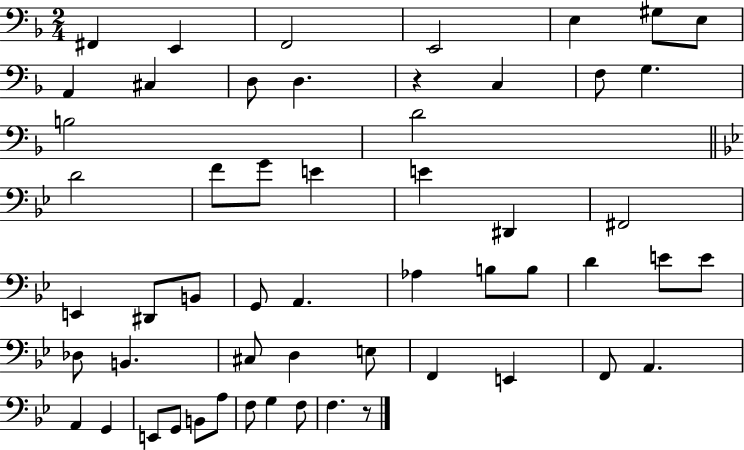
F#2/q E2/q F2/h E2/h E3/q G#3/e E3/e A2/q C#3/q D3/e D3/q. R/q C3/q F3/e G3/q. B3/h D4/h D4/h F4/e G4/e E4/q E4/q D#2/q F#2/h E2/q D#2/e B2/e G2/e A2/q. Ab3/q B3/e B3/e D4/q E4/e E4/e Db3/e B2/q. C#3/e D3/q E3/e F2/q E2/q F2/e A2/q. A2/q G2/q E2/e G2/e B2/e A3/e F3/e G3/q F3/e F3/q. R/e